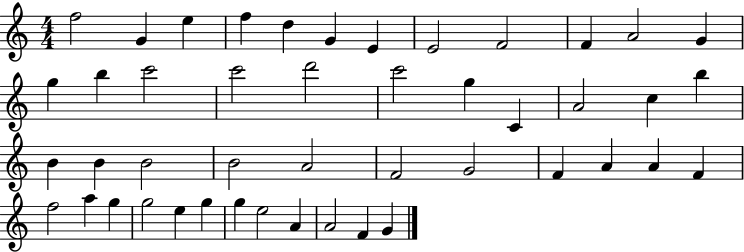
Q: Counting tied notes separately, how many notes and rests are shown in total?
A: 46